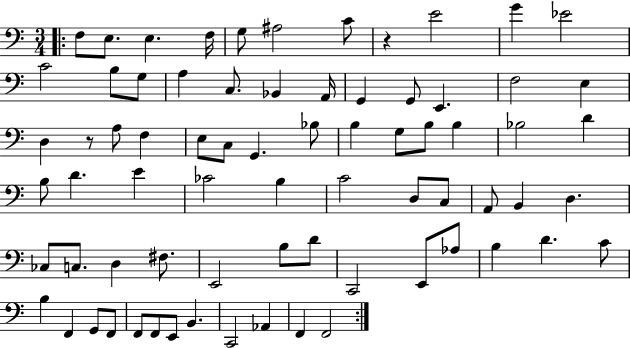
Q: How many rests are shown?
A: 2